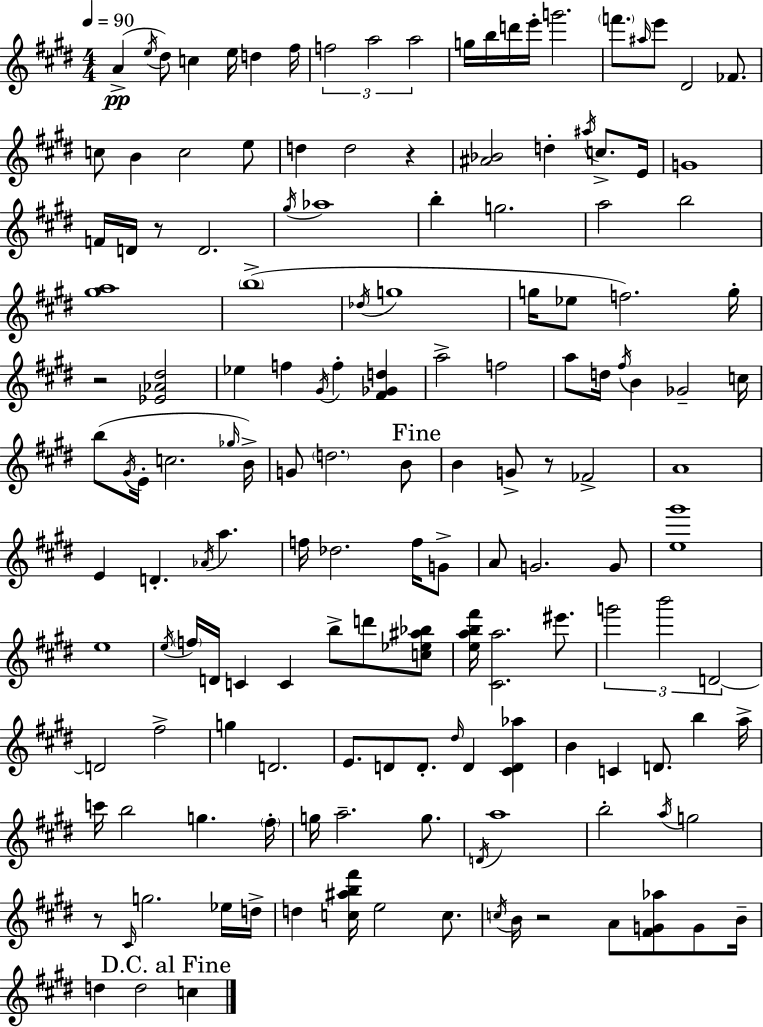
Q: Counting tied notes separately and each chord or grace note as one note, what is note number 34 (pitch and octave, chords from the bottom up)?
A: D4